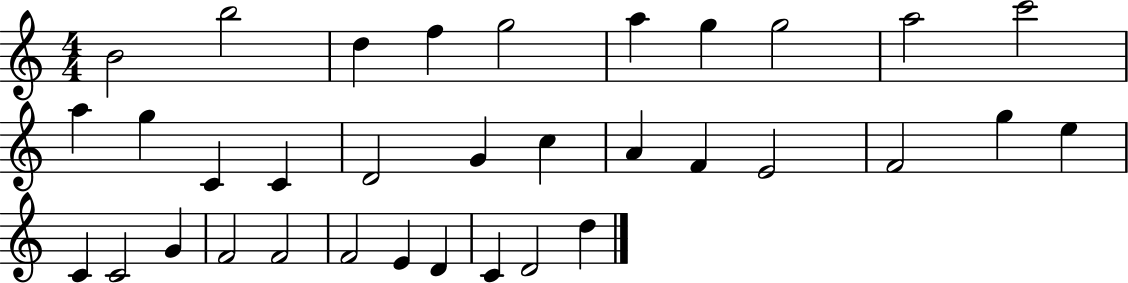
{
  \clef treble
  \numericTimeSignature
  \time 4/4
  \key c \major
  b'2 b''2 | d''4 f''4 g''2 | a''4 g''4 g''2 | a''2 c'''2 | \break a''4 g''4 c'4 c'4 | d'2 g'4 c''4 | a'4 f'4 e'2 | f'2 g''4 e''4 | \break c'4 c'2 g'4 | f'2 f'2 | f'2 e'4 d'4 | c'4 d'2 d''4 | \break \bar "|."
}